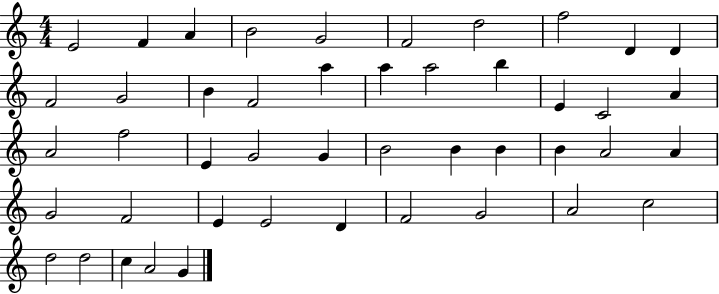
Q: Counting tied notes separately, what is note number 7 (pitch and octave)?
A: D5